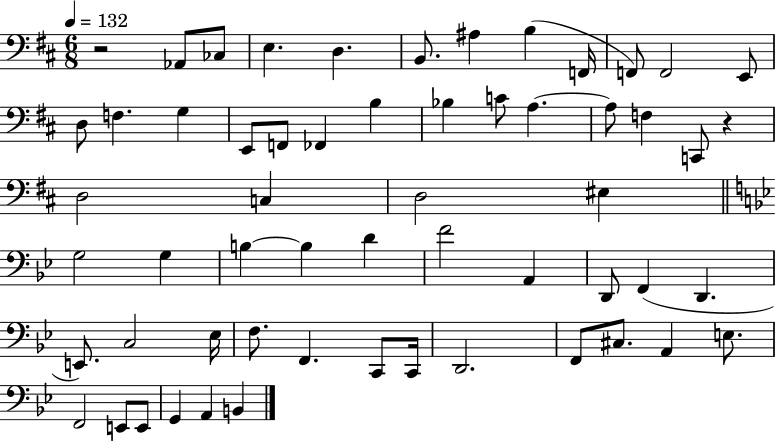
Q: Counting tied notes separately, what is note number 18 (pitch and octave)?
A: B3